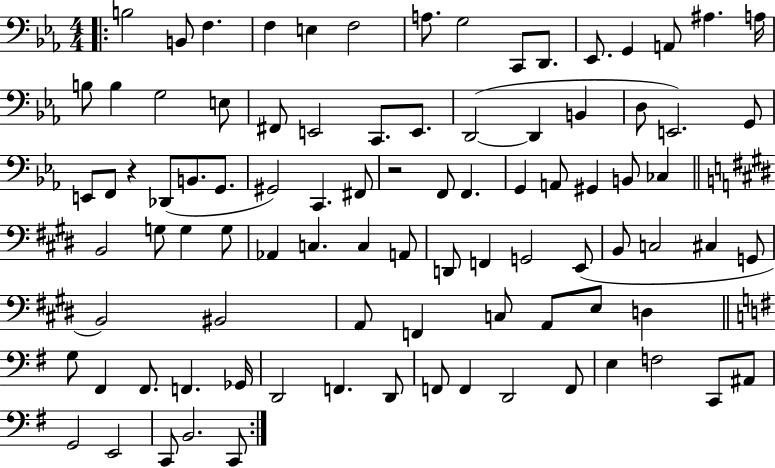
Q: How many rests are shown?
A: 2